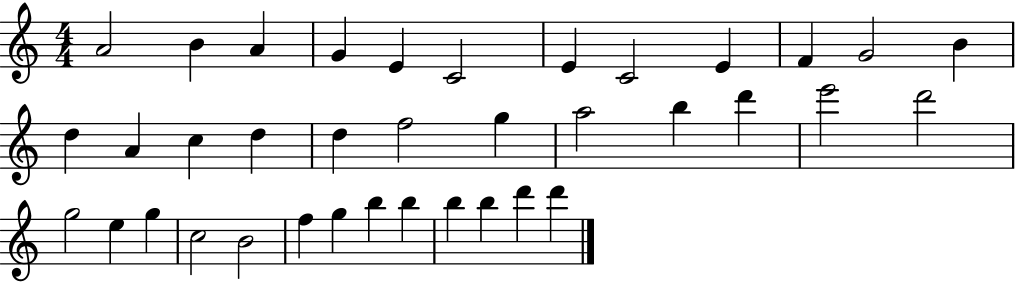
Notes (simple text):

A4/h B4/q A4/q G4/q E4/q C4/h E4/q C4/h E4/q F4/q G4/h B4/q D5/q A4/q C5/q D5/q D5/q F5/h G5/q A5/h B5/q D6/q E6/h D6/h G5/h E5/q G5/q C5/h B4/h F5/q G5/q B5/q B5/q B5/q B5/q D6/q D6/q